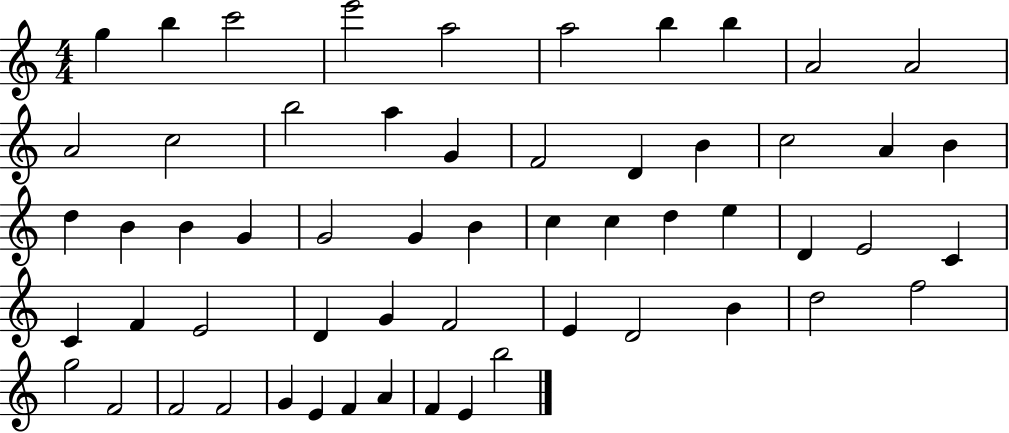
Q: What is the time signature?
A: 4/4